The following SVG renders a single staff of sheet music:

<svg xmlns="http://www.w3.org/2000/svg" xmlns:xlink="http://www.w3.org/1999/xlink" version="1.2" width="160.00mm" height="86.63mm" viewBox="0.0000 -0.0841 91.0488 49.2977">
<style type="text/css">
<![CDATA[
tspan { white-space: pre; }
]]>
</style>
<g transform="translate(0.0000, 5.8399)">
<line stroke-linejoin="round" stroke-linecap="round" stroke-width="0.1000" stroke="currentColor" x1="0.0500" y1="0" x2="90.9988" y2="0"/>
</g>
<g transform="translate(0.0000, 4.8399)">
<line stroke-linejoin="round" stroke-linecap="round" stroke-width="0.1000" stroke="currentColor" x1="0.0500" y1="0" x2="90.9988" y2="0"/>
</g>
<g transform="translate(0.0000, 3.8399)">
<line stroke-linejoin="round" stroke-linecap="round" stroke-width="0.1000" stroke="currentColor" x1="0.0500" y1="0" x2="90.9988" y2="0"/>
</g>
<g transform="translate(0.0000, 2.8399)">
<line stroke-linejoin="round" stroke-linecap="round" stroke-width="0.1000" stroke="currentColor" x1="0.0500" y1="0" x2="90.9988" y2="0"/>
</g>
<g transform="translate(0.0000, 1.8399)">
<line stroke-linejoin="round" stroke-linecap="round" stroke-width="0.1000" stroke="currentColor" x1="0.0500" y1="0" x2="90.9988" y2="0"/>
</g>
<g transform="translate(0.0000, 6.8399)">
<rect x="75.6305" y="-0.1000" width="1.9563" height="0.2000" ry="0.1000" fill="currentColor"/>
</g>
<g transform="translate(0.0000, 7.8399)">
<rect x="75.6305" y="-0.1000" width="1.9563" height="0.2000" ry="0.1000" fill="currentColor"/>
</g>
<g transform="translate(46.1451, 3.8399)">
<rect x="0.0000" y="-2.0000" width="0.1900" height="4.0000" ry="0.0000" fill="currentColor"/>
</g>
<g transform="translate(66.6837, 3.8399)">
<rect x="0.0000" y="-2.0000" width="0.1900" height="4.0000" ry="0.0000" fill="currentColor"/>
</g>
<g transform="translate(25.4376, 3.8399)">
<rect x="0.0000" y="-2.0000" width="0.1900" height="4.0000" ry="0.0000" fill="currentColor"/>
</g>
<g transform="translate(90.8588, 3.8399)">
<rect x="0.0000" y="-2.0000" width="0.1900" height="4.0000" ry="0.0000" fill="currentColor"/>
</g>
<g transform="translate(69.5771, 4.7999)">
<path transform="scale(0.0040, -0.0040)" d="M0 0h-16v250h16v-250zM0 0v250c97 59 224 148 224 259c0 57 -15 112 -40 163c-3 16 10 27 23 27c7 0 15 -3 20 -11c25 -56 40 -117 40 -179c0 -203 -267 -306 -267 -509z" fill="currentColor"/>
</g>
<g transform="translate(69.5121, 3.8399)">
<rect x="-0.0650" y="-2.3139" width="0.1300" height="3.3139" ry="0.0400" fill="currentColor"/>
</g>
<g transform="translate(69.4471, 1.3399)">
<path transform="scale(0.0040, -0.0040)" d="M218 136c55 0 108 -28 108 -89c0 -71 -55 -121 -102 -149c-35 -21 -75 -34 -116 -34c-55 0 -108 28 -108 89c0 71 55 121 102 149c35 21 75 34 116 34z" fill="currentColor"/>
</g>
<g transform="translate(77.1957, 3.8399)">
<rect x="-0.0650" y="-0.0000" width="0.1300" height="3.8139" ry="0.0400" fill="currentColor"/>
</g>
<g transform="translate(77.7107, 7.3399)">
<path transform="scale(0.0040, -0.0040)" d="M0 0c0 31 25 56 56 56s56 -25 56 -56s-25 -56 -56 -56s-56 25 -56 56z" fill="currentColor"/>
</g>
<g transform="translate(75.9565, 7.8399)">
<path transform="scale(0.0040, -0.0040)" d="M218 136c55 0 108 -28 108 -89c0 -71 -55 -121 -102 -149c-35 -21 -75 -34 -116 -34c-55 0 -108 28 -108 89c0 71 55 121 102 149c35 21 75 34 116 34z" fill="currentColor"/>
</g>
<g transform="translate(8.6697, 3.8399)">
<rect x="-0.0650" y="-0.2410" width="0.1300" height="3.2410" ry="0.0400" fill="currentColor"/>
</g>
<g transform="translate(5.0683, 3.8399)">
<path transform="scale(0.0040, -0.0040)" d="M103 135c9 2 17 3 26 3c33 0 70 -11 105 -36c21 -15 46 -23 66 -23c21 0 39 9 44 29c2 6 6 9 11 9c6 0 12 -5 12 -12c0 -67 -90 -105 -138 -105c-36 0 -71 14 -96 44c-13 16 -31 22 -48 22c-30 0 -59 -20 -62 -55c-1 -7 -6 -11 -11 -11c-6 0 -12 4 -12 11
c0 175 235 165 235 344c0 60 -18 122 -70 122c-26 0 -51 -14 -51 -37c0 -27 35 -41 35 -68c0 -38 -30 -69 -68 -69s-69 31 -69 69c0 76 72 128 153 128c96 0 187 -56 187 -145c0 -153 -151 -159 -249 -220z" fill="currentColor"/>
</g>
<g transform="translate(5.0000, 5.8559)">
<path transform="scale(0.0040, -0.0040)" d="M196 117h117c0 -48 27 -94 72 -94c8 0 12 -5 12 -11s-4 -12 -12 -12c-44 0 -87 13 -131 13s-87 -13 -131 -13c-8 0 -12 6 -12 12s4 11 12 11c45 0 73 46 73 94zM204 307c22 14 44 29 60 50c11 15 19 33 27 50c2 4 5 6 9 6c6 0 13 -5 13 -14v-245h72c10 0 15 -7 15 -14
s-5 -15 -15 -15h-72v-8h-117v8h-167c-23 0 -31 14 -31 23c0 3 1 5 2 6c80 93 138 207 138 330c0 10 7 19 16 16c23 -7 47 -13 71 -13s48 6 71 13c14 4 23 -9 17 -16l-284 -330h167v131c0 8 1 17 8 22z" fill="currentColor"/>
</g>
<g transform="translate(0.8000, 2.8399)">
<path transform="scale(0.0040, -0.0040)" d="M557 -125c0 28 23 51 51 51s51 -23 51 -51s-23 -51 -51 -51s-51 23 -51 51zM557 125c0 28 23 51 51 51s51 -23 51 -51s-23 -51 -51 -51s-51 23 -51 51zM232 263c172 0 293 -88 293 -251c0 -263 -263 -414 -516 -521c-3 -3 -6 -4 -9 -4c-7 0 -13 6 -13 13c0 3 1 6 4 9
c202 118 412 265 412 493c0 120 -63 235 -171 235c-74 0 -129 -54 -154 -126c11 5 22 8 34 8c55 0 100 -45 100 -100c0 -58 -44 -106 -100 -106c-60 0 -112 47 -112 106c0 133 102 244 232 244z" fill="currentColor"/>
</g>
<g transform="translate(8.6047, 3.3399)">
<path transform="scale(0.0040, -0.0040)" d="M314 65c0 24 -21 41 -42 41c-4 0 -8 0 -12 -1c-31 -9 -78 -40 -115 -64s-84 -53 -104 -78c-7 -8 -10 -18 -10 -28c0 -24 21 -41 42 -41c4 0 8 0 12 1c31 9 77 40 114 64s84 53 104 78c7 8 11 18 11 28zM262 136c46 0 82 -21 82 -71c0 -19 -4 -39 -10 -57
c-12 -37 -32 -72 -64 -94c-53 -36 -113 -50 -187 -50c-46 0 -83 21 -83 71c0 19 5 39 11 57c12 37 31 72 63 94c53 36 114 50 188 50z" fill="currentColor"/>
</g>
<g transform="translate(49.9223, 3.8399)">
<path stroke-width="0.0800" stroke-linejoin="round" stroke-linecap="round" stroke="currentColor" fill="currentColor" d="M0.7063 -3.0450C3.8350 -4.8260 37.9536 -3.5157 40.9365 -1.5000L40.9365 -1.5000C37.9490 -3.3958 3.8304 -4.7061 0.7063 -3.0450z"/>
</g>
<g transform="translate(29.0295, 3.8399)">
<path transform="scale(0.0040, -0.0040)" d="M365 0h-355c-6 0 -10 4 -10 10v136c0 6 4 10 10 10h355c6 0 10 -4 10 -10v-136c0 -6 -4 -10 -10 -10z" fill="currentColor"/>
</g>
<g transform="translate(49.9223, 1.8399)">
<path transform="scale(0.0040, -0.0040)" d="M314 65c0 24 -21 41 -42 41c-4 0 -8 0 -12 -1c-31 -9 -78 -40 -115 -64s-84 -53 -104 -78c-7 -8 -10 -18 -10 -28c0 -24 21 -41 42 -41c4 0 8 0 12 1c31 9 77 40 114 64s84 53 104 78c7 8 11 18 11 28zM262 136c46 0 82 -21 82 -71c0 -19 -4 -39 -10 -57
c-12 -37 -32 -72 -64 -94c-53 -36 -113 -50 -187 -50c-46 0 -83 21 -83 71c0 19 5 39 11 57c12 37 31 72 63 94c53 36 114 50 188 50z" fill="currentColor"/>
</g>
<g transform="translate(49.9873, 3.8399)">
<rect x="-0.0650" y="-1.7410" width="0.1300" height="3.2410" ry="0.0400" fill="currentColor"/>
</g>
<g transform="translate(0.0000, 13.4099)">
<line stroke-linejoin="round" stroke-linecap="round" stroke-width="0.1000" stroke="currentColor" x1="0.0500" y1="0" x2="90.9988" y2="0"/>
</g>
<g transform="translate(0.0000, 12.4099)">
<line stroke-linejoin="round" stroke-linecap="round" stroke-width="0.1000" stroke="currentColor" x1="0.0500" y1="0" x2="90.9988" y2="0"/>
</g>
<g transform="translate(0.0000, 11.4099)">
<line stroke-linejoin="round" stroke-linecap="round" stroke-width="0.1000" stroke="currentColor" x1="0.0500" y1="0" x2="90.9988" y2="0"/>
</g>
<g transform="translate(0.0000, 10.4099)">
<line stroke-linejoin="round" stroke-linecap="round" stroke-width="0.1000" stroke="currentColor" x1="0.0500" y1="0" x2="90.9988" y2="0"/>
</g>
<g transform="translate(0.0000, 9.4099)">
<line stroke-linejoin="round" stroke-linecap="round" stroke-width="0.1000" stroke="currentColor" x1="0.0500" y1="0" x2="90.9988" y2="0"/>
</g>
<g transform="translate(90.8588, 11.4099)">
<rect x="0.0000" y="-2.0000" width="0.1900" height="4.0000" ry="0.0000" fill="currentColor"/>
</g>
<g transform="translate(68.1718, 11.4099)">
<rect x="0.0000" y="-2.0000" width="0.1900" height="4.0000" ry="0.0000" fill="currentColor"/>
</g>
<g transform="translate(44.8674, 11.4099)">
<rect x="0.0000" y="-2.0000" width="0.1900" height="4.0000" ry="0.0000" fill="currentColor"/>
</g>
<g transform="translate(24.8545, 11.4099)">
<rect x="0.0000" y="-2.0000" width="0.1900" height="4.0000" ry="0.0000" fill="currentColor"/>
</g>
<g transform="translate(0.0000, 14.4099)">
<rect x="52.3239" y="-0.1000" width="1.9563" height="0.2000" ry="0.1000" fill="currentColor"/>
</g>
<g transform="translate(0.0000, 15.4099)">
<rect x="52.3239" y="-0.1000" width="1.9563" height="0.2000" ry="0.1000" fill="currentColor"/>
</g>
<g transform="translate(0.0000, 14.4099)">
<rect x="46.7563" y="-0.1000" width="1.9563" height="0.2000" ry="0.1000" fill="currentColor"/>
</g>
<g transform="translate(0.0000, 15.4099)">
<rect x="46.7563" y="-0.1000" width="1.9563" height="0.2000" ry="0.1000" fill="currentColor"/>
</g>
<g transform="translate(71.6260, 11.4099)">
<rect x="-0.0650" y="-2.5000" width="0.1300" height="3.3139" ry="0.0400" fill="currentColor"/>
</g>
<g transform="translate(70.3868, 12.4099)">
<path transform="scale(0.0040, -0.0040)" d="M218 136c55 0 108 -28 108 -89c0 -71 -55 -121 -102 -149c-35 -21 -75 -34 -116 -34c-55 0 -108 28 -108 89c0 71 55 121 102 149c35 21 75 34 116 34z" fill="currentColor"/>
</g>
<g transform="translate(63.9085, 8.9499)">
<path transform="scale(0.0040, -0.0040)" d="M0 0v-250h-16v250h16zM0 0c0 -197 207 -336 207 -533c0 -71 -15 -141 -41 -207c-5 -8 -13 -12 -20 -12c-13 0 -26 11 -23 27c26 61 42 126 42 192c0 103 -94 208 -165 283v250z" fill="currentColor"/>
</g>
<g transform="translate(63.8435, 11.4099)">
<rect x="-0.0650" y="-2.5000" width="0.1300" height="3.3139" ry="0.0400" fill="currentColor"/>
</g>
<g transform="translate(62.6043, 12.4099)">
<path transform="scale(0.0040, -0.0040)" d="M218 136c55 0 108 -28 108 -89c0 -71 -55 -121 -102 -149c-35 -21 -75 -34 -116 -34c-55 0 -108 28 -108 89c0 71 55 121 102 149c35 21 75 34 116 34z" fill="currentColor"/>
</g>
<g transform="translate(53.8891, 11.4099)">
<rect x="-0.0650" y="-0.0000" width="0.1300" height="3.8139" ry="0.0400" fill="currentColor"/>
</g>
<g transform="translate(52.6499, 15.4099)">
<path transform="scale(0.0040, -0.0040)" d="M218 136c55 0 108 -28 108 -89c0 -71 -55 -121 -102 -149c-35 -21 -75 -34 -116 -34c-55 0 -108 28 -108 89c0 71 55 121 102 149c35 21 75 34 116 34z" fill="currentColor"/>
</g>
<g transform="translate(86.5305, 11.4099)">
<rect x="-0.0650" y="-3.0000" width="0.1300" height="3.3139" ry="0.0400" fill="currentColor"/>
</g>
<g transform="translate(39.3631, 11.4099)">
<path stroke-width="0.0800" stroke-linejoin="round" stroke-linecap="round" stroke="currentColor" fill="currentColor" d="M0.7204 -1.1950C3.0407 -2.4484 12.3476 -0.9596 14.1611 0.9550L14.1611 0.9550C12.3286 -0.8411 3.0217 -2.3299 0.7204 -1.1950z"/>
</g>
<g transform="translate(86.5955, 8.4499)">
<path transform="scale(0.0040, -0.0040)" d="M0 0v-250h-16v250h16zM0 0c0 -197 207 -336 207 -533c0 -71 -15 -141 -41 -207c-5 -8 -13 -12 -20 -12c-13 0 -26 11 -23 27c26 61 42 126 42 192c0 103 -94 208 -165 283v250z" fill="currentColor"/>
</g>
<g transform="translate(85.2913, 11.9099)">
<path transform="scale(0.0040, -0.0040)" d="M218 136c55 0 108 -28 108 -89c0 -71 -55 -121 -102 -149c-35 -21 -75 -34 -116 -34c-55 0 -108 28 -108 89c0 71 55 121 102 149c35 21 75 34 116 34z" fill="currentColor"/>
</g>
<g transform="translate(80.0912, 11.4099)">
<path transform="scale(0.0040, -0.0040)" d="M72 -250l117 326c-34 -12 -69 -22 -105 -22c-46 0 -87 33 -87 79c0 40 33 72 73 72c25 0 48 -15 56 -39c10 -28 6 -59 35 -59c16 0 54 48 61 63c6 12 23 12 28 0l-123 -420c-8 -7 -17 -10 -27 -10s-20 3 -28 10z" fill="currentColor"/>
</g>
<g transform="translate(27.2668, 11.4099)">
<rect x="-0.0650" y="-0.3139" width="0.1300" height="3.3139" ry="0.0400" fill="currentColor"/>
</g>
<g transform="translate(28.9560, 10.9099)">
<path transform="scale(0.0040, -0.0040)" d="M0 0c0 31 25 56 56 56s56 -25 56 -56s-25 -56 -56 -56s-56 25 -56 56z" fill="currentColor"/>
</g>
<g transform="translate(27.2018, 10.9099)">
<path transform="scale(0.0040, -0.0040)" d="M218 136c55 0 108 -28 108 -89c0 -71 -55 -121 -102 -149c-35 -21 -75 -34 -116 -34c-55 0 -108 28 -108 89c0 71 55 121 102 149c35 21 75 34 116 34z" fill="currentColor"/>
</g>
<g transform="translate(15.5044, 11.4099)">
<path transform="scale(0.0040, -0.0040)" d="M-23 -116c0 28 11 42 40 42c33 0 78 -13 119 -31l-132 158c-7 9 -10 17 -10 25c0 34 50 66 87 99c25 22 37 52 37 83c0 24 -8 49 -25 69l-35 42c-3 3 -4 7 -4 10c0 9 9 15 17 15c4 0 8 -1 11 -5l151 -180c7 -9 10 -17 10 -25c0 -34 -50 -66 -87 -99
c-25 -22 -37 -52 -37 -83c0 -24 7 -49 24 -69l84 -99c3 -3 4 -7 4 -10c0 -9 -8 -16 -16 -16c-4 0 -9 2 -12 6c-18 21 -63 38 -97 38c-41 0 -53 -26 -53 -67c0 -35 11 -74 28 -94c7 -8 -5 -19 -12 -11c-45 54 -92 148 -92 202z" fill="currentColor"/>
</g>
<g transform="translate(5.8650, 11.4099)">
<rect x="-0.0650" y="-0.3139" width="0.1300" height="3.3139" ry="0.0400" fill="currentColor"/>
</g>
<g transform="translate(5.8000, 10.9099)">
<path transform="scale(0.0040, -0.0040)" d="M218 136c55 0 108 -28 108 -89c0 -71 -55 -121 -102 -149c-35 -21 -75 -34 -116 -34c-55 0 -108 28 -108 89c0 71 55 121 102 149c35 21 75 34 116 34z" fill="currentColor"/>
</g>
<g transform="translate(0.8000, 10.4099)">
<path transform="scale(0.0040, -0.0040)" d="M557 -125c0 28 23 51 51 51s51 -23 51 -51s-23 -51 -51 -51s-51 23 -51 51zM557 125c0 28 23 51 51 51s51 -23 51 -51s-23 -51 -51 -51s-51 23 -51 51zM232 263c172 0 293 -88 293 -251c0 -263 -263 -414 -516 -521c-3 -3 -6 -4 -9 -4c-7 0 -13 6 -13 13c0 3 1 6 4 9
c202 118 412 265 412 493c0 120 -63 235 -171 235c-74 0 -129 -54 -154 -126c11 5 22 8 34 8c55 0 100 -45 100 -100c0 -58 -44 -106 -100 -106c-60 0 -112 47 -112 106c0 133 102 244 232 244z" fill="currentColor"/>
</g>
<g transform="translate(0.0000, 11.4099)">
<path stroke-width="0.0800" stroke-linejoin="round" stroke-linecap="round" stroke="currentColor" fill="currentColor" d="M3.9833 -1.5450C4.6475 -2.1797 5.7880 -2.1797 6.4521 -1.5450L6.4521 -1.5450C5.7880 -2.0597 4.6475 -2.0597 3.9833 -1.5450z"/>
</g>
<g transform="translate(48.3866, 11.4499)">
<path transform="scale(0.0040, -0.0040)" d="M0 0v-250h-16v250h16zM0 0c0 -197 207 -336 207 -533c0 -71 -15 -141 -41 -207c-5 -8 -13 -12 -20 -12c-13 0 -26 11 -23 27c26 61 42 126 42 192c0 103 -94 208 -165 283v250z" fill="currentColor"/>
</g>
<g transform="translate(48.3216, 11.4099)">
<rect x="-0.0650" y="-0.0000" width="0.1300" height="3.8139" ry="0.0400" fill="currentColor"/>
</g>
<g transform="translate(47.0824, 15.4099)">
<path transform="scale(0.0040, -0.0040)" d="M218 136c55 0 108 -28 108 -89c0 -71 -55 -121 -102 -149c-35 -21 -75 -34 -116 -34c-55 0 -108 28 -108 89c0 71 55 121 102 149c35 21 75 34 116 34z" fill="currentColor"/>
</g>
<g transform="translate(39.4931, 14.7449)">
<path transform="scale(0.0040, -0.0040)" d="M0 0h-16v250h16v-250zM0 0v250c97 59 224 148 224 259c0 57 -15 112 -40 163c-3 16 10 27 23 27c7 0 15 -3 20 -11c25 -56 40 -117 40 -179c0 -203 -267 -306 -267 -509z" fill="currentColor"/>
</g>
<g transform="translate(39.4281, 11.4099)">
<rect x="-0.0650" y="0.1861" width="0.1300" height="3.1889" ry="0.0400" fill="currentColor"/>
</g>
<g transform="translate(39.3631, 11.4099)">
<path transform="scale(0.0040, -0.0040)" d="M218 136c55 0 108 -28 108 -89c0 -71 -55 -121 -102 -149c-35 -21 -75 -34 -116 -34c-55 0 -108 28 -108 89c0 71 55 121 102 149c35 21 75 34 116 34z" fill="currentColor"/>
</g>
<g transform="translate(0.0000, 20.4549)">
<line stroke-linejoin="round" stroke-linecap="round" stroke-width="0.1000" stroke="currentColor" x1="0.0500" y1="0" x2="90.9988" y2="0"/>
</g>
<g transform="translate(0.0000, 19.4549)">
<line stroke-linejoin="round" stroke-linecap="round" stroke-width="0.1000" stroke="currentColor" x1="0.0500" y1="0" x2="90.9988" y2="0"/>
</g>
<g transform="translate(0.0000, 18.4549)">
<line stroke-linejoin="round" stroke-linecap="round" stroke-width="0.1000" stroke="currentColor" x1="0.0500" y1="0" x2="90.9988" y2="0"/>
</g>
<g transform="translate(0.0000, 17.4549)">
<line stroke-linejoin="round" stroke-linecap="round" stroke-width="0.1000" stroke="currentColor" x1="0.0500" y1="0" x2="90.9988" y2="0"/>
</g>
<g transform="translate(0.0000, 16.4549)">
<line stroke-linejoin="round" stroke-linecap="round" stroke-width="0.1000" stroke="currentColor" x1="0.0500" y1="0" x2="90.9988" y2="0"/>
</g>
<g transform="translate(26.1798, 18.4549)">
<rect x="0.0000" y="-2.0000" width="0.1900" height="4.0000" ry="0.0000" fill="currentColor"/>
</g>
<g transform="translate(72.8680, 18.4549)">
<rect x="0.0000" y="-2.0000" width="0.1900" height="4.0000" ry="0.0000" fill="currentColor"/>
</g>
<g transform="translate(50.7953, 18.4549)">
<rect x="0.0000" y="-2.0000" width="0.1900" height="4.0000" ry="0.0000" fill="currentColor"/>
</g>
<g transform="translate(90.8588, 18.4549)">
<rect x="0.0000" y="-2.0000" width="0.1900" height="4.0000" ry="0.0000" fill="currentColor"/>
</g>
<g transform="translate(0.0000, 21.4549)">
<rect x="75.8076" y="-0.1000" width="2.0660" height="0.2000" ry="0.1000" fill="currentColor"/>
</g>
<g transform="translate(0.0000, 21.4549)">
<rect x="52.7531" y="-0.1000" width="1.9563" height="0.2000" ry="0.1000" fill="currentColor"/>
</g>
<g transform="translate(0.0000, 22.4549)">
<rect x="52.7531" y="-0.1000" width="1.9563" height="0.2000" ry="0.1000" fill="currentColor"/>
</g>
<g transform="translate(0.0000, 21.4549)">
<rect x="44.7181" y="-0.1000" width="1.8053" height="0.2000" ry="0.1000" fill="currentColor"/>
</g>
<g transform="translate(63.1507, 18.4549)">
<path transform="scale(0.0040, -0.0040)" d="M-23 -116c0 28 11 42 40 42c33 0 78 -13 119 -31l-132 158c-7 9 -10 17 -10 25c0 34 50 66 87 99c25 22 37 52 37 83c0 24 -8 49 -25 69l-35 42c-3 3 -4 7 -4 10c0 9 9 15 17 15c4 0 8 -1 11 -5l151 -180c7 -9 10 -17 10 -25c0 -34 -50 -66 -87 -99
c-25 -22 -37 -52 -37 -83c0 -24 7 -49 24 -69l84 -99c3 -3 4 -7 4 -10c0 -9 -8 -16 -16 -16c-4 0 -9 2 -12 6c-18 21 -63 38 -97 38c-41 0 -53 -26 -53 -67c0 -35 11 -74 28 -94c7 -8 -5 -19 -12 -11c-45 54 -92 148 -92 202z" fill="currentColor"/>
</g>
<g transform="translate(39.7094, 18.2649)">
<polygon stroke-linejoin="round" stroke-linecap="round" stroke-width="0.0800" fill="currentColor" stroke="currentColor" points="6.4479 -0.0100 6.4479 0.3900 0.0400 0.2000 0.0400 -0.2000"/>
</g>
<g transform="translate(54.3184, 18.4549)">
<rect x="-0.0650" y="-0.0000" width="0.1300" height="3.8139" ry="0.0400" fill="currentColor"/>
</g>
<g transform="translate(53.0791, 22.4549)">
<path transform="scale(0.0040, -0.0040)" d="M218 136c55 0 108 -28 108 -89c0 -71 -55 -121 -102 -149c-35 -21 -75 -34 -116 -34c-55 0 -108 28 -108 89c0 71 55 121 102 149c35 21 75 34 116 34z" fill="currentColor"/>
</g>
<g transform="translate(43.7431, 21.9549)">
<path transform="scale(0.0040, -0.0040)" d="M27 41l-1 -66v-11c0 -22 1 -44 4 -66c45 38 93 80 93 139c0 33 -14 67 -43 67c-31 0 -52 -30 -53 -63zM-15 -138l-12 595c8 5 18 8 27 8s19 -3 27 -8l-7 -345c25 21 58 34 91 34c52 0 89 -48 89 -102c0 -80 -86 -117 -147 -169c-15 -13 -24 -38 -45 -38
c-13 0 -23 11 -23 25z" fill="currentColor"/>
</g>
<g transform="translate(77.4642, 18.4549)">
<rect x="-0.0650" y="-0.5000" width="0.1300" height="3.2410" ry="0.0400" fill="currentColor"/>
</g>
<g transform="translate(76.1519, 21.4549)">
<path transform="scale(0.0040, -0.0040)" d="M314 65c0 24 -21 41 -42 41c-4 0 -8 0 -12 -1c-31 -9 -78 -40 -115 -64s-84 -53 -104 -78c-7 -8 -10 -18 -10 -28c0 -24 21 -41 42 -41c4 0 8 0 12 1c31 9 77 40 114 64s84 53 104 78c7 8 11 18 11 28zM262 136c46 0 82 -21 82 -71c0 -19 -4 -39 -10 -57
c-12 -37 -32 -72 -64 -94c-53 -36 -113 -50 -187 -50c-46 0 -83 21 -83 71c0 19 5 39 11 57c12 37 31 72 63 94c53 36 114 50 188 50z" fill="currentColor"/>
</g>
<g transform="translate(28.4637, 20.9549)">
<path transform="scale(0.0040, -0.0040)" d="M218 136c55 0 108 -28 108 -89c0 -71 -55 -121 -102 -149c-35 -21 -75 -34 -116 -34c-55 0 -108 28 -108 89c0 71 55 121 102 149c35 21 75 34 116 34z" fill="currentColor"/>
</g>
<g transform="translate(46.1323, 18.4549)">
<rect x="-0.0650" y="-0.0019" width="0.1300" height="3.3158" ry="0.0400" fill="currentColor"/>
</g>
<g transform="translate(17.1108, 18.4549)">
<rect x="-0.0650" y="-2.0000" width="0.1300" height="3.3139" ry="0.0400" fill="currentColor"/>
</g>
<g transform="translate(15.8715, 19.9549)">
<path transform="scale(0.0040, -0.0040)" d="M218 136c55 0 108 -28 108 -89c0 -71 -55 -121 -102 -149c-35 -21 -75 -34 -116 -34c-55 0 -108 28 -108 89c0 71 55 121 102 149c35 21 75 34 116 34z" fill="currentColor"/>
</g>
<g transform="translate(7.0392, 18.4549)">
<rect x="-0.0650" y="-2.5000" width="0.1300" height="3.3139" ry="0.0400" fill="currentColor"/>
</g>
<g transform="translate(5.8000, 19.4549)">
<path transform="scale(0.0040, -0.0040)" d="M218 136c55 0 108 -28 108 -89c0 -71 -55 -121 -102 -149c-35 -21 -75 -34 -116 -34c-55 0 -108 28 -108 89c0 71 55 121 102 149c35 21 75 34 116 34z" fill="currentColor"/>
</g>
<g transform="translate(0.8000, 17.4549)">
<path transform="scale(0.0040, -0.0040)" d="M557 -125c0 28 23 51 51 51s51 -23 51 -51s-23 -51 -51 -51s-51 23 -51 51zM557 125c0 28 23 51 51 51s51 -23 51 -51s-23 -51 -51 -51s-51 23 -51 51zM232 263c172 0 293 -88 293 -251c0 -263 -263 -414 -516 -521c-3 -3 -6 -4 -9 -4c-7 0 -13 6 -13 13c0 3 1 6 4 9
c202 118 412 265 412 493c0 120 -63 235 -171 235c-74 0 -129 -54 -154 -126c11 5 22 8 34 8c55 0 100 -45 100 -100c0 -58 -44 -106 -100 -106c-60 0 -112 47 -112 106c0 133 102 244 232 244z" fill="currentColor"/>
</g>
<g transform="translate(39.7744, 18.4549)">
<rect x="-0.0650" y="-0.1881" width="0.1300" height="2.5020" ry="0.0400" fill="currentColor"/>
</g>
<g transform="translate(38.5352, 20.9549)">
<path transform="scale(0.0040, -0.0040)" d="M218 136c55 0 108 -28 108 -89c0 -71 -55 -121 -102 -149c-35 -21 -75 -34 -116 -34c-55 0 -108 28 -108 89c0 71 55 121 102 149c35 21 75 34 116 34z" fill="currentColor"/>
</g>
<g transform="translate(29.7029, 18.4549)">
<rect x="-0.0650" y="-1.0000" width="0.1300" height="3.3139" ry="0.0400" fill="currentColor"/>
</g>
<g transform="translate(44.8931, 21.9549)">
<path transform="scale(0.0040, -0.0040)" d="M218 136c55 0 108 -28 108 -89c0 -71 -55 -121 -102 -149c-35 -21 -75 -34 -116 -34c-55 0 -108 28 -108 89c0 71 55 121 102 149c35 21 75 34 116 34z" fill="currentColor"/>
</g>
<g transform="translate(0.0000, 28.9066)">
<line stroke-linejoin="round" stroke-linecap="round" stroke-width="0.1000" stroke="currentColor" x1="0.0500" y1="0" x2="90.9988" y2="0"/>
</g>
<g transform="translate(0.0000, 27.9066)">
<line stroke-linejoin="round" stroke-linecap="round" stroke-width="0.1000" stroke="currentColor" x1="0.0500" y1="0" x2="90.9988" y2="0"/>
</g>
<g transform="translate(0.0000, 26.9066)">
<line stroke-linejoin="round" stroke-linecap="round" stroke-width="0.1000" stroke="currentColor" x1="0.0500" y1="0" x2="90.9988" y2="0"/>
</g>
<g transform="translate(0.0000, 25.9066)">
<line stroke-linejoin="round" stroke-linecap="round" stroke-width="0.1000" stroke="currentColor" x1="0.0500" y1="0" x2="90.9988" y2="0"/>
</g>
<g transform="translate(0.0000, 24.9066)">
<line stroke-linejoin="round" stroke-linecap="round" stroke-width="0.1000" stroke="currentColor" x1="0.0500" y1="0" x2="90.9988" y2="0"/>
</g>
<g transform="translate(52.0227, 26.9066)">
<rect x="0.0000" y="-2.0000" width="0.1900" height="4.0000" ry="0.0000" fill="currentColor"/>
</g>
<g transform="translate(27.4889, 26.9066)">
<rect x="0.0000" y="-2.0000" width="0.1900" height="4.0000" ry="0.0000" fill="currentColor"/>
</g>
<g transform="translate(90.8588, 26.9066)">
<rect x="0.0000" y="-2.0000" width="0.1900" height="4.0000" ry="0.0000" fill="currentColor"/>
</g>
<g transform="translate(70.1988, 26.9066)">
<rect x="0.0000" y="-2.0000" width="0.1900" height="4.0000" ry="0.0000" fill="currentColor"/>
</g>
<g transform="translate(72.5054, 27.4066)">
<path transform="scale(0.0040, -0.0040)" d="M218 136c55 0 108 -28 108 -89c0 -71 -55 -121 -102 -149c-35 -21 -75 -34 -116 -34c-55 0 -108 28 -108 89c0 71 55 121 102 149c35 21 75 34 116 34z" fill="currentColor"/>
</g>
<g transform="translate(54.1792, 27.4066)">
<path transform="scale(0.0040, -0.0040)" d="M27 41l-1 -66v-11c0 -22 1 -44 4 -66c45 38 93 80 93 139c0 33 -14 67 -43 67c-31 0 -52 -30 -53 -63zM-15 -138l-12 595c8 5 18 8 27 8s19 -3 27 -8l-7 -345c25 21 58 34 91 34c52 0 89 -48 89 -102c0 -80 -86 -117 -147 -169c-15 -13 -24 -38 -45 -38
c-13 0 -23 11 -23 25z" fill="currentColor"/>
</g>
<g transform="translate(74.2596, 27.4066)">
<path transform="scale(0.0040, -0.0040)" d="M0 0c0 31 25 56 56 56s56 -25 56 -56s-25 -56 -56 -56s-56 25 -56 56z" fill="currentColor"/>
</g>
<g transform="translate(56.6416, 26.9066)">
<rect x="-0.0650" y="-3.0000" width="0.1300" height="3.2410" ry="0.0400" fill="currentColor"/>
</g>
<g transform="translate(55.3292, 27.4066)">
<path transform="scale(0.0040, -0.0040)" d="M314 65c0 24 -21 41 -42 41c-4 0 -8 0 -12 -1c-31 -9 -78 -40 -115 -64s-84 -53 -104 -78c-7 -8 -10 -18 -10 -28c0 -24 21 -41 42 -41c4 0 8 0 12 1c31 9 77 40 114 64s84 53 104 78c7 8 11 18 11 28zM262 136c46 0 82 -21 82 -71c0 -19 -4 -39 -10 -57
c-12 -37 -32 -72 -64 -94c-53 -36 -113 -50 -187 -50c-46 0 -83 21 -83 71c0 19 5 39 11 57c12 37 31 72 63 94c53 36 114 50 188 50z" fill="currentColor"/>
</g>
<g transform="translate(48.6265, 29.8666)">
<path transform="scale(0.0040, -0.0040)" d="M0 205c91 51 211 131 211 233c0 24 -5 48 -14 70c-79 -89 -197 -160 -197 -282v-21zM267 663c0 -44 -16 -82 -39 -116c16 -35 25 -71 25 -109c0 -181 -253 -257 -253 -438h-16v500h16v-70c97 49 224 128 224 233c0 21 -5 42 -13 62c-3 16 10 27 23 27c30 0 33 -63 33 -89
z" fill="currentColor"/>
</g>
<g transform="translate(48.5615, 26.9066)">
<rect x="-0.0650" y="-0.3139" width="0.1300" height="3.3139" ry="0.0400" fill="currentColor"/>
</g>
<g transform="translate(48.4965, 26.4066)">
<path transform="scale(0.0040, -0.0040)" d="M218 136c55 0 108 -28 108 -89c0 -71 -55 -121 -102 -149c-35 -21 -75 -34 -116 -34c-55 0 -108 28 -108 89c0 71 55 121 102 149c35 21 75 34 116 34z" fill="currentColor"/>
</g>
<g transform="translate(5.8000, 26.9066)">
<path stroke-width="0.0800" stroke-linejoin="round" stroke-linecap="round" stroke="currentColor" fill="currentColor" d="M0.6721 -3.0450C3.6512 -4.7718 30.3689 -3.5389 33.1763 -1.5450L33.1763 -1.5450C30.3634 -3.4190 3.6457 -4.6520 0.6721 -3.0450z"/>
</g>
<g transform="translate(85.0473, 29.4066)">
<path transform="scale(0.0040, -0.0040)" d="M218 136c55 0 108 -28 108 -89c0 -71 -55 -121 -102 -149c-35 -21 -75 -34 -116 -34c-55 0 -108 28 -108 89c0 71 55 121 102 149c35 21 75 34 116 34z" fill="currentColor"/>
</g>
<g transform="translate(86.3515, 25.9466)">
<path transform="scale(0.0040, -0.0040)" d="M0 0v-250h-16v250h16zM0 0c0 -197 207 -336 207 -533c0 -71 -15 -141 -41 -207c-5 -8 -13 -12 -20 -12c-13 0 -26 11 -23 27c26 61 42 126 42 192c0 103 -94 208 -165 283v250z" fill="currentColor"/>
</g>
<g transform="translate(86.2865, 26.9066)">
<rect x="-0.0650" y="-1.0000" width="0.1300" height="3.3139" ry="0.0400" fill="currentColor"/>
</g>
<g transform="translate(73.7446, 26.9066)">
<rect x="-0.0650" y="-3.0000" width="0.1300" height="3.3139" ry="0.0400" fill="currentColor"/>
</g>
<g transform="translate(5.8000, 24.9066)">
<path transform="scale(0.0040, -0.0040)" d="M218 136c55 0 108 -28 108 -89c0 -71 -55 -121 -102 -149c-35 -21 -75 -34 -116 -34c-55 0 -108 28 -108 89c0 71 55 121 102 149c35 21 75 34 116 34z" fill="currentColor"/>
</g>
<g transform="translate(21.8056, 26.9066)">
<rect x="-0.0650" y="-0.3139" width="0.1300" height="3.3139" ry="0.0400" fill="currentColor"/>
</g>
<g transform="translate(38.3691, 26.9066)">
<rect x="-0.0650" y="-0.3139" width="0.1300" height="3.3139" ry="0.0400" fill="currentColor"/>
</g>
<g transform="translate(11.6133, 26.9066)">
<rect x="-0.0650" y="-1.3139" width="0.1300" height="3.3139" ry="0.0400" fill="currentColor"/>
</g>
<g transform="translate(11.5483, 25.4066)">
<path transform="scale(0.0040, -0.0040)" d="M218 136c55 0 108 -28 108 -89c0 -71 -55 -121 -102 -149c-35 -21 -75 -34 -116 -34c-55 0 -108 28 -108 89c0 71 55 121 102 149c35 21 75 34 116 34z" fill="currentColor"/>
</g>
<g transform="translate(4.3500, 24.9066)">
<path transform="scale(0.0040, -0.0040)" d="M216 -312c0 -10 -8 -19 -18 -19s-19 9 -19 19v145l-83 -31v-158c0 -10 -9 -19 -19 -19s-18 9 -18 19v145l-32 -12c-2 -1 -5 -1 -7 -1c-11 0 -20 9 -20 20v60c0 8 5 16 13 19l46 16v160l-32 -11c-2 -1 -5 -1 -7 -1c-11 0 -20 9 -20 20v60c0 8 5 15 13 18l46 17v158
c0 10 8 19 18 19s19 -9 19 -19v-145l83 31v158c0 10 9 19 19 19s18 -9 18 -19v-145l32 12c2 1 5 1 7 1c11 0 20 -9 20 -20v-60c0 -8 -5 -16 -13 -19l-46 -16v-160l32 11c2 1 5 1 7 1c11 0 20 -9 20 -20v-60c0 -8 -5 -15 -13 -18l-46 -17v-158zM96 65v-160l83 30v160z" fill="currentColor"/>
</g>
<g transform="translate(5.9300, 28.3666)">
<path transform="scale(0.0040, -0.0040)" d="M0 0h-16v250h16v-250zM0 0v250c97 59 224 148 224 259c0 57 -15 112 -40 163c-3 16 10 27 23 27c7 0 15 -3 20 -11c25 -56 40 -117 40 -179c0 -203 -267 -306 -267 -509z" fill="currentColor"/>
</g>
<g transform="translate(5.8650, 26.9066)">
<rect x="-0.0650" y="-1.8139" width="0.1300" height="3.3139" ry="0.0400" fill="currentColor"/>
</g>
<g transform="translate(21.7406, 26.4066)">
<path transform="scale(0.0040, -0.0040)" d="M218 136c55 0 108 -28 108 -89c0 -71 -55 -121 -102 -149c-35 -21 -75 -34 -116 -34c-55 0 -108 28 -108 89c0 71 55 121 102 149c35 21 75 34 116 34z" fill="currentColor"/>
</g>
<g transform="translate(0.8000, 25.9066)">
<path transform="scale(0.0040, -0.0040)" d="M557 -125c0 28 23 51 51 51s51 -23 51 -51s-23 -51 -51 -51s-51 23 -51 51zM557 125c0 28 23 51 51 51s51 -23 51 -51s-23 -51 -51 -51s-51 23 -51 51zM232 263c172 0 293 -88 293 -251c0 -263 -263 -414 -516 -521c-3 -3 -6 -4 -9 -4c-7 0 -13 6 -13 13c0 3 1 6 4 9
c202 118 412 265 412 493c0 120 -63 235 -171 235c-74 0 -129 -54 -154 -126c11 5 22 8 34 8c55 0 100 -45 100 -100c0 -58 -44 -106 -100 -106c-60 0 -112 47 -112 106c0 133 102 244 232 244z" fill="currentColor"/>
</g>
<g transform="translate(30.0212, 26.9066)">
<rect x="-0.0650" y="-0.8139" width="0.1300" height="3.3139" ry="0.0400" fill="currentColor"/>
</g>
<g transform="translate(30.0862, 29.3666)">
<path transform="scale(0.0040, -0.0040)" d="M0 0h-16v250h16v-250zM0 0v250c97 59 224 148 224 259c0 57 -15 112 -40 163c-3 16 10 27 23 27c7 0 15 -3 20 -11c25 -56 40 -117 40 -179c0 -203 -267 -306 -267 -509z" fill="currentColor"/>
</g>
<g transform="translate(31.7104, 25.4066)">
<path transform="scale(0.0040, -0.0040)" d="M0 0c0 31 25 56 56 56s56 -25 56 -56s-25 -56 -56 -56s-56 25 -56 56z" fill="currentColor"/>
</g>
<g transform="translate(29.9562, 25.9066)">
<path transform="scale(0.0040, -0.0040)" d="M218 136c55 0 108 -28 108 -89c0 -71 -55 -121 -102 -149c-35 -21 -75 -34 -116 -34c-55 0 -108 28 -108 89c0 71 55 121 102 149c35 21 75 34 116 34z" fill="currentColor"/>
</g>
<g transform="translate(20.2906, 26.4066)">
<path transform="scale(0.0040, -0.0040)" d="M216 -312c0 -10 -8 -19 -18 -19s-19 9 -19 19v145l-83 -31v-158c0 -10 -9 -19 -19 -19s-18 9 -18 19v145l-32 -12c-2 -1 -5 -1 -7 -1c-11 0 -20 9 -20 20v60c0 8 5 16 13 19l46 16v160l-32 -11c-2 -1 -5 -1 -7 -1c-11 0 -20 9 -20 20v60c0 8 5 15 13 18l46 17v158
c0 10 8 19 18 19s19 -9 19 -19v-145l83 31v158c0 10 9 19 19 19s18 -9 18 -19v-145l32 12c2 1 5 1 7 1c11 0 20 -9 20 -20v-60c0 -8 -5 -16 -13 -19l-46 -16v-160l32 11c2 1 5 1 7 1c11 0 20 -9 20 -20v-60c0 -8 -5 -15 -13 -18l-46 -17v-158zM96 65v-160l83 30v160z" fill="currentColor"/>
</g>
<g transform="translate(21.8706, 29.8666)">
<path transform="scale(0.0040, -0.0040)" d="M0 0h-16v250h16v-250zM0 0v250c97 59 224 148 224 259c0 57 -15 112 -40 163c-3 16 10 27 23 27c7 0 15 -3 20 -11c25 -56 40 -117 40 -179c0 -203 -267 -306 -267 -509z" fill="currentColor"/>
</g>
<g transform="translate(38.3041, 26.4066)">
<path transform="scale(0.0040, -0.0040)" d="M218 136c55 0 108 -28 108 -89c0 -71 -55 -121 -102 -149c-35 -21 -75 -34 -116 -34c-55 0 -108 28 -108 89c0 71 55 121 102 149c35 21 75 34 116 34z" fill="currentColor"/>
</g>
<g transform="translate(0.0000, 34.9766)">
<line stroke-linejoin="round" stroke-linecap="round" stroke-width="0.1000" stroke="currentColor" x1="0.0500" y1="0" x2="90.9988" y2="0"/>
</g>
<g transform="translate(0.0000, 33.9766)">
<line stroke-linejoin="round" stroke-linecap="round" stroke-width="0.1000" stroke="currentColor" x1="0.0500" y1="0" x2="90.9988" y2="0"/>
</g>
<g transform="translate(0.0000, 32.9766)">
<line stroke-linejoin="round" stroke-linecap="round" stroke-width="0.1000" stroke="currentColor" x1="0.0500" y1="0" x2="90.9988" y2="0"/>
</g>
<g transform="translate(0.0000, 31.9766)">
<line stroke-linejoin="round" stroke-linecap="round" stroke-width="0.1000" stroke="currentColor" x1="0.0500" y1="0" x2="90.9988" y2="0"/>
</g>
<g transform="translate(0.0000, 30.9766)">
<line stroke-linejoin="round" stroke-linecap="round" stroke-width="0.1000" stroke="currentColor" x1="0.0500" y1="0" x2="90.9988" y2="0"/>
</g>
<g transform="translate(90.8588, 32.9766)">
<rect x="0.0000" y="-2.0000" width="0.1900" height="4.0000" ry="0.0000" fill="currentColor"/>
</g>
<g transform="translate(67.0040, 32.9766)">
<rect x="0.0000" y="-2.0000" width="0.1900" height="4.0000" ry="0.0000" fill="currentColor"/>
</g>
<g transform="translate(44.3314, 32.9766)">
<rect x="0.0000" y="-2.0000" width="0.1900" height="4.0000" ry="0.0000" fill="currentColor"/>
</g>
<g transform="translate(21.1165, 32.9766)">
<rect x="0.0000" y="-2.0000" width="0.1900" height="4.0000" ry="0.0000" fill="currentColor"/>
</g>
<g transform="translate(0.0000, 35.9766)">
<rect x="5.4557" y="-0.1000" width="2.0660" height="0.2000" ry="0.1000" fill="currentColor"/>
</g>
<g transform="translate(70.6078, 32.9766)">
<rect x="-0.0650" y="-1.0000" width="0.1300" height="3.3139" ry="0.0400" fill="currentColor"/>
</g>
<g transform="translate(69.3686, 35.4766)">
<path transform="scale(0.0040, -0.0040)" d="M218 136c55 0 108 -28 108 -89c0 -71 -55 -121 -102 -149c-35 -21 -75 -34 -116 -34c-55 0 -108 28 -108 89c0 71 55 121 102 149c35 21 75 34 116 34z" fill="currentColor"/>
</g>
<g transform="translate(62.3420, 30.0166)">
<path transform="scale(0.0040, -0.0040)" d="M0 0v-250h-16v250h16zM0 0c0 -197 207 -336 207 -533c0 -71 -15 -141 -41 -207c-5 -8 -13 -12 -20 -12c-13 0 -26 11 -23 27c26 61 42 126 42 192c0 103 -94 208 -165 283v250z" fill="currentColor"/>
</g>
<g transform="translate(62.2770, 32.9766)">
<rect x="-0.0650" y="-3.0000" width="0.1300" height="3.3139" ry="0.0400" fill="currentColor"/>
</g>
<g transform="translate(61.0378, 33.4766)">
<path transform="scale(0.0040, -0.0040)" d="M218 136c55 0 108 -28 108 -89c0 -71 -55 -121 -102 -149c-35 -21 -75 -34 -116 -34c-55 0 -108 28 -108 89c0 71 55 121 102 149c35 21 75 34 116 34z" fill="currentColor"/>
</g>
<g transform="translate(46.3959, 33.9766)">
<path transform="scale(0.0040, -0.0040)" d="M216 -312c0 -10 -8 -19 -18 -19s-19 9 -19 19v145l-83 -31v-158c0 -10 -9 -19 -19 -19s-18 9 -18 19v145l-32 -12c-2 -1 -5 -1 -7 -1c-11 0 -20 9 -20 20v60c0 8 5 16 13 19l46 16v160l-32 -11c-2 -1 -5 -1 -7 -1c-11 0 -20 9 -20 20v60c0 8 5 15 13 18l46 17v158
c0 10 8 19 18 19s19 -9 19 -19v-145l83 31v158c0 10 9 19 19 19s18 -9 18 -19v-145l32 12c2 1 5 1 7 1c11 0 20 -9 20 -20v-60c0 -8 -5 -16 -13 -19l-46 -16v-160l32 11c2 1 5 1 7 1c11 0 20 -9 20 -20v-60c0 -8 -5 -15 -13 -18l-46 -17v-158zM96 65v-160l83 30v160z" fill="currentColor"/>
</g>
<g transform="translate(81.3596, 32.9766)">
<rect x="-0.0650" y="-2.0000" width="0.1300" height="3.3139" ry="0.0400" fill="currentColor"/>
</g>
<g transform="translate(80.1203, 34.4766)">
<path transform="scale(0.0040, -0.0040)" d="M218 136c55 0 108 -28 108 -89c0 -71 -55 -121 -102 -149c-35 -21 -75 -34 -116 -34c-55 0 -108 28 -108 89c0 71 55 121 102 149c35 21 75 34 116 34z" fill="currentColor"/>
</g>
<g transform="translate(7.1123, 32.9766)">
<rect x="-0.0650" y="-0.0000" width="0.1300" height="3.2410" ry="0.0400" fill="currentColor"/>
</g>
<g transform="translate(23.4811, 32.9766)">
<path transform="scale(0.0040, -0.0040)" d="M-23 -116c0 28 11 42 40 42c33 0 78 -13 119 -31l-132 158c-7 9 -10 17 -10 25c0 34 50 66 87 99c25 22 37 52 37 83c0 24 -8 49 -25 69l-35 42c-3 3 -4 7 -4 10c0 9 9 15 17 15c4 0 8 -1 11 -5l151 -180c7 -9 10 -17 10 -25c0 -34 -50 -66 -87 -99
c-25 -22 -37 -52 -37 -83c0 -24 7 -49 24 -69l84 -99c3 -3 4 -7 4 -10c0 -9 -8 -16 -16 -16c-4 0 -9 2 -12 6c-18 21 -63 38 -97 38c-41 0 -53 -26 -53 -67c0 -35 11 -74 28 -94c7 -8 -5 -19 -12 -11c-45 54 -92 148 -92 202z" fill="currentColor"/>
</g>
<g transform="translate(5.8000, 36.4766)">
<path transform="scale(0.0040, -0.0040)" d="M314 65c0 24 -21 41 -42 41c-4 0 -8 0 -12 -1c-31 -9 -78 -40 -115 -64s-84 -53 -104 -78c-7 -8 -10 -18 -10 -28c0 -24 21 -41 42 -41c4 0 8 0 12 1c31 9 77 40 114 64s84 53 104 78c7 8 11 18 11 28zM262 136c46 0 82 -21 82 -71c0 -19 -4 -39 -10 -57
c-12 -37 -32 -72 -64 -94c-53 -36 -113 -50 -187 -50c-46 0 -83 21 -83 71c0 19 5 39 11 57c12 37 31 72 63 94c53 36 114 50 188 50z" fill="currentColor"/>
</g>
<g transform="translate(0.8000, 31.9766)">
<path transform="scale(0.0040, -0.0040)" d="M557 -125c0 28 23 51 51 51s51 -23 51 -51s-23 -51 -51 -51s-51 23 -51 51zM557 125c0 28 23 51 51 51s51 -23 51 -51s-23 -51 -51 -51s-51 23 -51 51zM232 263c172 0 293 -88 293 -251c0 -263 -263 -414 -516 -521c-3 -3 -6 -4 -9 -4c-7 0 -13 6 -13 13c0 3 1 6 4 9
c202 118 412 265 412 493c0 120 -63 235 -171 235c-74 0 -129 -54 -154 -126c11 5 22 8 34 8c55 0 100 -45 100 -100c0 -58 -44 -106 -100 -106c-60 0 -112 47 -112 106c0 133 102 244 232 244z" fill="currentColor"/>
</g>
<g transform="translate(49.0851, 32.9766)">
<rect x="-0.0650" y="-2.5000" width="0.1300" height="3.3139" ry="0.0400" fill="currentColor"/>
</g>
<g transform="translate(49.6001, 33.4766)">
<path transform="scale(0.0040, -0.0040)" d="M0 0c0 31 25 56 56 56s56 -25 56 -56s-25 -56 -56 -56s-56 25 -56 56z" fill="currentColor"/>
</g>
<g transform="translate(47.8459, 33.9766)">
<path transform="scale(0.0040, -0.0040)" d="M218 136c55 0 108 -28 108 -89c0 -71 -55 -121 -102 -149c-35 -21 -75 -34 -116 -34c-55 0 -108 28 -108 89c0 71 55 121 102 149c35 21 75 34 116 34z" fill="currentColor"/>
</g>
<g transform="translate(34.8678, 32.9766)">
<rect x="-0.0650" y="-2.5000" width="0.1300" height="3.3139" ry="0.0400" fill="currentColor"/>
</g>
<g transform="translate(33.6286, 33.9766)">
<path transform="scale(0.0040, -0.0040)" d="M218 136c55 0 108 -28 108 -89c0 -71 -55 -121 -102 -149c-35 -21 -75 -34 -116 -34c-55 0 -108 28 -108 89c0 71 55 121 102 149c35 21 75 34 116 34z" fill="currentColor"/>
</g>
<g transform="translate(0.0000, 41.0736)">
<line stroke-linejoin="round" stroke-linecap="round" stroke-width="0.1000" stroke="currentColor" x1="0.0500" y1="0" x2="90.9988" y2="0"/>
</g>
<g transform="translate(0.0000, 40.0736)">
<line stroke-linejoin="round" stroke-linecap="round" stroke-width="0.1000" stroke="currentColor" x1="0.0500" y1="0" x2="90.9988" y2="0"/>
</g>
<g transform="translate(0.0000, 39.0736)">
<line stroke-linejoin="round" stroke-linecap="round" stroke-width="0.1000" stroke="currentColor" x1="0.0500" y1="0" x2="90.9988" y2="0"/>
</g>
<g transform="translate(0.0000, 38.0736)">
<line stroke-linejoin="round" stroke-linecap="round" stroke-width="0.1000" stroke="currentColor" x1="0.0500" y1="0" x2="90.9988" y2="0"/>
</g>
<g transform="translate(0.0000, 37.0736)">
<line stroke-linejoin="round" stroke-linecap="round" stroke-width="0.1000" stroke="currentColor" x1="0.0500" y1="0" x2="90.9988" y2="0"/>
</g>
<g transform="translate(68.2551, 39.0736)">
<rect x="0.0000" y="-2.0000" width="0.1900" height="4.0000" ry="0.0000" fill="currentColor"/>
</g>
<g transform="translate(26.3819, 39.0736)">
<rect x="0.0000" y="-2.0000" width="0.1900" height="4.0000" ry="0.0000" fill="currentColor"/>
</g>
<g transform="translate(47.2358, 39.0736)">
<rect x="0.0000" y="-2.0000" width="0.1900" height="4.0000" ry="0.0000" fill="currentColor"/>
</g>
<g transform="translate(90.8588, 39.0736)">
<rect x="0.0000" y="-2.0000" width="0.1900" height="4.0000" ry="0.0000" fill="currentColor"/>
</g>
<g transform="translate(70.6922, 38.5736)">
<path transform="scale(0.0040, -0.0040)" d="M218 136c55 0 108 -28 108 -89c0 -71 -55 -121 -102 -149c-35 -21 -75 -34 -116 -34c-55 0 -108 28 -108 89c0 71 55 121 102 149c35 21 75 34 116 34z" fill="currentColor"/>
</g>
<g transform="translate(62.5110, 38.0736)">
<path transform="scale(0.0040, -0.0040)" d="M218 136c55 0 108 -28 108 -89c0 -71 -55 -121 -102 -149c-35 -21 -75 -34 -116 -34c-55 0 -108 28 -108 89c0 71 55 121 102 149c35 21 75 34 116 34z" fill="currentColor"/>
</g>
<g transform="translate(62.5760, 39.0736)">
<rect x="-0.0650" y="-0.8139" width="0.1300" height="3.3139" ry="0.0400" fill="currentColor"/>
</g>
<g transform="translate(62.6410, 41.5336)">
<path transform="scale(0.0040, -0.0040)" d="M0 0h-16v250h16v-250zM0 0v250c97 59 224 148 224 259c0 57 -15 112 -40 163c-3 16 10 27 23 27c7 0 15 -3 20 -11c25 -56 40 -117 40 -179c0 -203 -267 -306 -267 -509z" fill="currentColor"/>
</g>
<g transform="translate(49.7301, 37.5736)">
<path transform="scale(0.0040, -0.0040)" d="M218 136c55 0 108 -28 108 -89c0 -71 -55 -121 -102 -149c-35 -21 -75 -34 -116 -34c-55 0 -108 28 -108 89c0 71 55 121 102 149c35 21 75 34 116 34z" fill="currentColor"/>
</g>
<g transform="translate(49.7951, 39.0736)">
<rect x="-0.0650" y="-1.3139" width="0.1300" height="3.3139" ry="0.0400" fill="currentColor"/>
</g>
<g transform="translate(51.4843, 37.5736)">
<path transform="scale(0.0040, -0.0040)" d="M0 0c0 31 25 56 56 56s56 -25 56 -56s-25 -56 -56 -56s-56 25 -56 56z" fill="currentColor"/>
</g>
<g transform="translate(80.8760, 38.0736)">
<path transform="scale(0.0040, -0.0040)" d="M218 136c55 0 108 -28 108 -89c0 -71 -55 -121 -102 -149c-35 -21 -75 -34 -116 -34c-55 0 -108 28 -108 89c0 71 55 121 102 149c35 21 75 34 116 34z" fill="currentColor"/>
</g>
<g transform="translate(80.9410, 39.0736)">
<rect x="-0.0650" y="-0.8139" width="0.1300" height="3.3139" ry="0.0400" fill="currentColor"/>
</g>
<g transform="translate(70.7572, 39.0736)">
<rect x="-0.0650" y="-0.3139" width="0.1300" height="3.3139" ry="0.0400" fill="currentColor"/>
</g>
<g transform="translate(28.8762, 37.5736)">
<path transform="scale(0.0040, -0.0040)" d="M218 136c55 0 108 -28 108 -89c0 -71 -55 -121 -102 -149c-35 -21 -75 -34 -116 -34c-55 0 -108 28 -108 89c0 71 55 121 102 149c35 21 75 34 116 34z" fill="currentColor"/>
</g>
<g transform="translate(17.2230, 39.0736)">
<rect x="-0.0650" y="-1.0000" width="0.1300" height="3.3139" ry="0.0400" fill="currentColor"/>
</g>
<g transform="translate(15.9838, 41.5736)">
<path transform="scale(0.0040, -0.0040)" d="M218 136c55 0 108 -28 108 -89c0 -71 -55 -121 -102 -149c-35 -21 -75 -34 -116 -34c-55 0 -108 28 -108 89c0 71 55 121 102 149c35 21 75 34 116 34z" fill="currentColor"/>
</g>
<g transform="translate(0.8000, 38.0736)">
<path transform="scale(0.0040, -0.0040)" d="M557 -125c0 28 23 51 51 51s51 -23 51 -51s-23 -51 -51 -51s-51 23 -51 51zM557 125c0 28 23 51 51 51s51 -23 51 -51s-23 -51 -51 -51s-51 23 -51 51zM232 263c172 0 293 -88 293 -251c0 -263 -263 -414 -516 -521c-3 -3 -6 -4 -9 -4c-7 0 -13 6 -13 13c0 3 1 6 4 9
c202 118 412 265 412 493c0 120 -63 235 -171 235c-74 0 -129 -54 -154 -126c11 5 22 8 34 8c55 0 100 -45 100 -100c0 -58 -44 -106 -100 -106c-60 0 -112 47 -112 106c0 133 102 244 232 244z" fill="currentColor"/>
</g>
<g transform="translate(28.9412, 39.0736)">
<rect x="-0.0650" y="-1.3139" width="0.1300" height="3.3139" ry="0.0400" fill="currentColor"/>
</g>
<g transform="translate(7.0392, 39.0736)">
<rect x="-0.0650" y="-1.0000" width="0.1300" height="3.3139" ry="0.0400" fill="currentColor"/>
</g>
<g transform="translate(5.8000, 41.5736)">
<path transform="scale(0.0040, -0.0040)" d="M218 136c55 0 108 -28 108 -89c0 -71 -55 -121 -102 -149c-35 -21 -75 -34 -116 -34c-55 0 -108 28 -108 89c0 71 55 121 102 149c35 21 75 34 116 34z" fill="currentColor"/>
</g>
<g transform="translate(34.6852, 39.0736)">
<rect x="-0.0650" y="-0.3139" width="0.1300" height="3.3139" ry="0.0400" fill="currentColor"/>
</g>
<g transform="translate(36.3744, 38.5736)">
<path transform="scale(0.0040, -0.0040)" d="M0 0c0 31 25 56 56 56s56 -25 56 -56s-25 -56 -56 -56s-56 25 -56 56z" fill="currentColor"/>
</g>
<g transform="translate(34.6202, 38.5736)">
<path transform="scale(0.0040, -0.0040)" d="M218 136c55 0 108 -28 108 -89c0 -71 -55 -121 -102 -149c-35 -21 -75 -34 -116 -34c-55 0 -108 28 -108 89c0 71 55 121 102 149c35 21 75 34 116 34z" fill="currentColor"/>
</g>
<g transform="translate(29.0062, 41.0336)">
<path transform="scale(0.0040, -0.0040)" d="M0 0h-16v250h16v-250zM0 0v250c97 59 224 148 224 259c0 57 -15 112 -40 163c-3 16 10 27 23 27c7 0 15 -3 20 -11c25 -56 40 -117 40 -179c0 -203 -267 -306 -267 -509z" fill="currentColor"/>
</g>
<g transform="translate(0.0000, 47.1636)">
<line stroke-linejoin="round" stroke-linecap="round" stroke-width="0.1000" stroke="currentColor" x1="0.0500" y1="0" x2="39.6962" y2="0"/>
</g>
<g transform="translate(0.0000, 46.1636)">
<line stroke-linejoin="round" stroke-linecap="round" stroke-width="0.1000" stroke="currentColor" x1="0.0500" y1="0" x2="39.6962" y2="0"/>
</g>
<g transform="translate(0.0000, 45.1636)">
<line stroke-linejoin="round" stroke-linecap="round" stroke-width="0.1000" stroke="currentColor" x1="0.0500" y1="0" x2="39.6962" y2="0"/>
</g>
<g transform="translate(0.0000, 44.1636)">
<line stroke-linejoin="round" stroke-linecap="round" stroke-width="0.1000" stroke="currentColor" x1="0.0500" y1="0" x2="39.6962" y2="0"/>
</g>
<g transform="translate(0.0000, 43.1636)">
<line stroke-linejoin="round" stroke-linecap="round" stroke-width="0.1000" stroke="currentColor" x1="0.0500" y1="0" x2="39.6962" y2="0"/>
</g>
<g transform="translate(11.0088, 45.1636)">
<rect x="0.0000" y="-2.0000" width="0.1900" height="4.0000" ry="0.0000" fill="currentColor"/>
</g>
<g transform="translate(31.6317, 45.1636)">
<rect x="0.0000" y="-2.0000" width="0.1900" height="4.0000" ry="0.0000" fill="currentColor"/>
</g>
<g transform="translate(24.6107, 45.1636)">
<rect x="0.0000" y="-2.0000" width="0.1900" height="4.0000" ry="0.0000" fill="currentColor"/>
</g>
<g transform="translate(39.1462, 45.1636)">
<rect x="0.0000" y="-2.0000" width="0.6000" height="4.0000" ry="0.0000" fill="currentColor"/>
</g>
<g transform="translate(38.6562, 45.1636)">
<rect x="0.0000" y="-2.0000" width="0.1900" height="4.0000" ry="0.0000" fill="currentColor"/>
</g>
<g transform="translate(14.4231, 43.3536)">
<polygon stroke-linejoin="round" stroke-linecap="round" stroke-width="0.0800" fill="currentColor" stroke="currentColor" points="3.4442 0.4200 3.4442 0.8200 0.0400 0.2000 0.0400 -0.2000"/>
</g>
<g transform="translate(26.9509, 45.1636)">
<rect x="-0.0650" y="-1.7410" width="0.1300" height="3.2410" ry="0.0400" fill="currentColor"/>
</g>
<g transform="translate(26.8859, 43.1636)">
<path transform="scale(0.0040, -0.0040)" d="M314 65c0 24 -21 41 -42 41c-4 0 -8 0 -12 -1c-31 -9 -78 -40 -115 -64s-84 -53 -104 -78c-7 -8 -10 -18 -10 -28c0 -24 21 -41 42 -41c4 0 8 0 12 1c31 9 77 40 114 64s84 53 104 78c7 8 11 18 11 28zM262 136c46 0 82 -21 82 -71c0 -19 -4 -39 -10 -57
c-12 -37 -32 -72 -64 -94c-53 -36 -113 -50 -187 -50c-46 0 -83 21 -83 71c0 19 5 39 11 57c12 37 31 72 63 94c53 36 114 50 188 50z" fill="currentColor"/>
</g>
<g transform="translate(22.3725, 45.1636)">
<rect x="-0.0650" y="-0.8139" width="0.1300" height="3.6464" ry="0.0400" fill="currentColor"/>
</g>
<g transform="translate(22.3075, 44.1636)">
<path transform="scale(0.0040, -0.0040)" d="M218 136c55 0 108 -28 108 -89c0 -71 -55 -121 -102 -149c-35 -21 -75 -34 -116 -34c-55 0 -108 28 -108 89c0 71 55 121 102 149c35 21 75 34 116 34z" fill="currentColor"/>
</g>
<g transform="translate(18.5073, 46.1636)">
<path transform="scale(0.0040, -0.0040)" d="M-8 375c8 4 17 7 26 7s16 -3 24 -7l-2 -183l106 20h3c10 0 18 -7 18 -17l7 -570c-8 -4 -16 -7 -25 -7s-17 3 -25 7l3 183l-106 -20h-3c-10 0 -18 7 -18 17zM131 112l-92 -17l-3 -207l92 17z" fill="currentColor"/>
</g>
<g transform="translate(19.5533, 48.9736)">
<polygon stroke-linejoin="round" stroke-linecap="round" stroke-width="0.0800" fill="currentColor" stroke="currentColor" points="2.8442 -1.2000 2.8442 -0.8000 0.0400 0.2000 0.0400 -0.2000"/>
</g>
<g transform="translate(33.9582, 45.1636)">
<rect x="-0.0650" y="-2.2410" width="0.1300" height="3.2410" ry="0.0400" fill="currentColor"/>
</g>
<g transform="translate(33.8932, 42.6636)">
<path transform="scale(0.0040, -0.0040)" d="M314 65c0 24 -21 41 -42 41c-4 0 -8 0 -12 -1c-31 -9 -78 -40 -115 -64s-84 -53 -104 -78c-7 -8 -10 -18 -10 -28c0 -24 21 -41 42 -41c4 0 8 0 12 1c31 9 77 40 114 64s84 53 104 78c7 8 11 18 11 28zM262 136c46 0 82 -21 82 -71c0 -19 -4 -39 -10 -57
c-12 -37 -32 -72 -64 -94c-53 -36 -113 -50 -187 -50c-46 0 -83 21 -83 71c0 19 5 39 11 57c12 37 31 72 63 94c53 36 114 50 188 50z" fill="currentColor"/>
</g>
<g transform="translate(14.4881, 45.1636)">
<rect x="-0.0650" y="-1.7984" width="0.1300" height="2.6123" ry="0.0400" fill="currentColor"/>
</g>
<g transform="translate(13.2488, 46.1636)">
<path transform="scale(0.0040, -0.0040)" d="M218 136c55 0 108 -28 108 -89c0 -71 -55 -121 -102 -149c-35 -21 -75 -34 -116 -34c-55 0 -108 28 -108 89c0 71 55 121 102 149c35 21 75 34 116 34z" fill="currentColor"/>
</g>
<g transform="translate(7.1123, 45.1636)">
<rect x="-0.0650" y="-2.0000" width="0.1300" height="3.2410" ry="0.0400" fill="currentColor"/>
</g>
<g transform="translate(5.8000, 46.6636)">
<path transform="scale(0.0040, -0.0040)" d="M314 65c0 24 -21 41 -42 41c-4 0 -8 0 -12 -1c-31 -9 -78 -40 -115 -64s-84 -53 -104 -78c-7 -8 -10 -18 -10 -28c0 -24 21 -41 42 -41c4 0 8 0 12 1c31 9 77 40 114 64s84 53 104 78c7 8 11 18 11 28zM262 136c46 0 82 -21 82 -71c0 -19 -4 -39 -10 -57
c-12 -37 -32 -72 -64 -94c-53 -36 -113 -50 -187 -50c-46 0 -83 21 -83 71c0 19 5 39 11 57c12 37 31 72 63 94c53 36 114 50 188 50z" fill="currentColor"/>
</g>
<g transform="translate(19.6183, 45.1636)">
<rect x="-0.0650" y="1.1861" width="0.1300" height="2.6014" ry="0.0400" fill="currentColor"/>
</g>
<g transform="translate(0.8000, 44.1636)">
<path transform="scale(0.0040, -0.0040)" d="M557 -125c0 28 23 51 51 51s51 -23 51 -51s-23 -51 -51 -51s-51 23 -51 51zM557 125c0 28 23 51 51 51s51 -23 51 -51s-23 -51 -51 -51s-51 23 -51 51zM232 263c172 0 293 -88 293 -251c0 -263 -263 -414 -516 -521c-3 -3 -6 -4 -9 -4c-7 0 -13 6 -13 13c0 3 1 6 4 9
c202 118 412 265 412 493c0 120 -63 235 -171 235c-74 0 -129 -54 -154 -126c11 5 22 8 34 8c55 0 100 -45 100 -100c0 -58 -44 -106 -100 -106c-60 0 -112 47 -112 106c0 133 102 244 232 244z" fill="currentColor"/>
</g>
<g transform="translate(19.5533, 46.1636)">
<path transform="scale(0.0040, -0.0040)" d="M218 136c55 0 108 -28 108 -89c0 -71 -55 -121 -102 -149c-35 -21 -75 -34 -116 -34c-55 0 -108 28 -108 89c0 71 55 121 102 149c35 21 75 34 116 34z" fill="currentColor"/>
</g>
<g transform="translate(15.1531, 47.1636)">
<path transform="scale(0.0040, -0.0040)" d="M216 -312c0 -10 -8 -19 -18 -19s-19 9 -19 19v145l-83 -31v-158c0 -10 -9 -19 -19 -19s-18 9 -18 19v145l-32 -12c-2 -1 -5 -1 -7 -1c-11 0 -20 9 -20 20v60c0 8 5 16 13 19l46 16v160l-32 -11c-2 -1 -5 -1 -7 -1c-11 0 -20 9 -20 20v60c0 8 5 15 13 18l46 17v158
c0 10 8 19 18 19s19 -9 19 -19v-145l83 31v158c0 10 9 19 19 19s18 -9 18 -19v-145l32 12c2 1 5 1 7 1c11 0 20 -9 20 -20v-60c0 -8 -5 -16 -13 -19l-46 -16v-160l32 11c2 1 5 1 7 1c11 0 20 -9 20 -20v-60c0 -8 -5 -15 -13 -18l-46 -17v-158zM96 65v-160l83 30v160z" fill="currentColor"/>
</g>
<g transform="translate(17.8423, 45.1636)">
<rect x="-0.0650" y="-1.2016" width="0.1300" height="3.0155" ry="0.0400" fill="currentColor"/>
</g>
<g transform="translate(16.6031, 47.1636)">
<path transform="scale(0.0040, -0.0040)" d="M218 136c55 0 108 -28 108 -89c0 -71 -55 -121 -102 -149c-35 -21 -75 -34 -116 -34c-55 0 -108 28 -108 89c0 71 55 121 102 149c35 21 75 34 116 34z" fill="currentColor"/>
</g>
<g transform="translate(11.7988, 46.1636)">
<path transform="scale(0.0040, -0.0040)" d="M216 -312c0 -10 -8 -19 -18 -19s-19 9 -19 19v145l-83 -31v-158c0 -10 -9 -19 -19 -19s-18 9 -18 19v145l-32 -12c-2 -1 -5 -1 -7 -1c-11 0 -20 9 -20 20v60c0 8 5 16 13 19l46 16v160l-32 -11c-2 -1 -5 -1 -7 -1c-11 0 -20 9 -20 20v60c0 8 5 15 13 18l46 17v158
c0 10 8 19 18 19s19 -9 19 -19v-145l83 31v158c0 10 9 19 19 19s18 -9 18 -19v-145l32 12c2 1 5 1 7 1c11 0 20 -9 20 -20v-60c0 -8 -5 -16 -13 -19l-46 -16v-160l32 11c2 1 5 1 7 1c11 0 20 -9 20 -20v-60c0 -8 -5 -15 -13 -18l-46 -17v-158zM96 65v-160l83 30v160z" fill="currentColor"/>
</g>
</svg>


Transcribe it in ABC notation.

X:1
T:
M:2/4
L:1/8
K:C clef=bass
E,4 | z4 | (A,4 | B, C,,3 |
E,2) z2 | E,3 (D, | C,, C,,2) B,, | B,,2 z C, |
B,,2 A,,2 | F,,2 F,, _D,, | C,,2 z2 | E,,4 |
(^A, G,2 ^E, | F,3/2 E,2) E,/2 | _C,4 | C,3 F,, |
D,,4 | z2 B,,2 | ^B,,3 C, | F,,2 A,,2 |
F,,2 F,,2 | G, E,3 | G,3 F, | E,2 F,2 |
A,,4 | ^B,, ^G,, =B,, F, | A,4 | B,4 |]